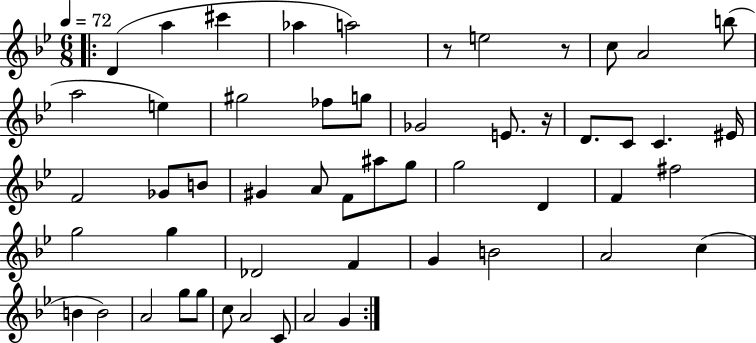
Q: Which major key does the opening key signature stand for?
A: Bb major